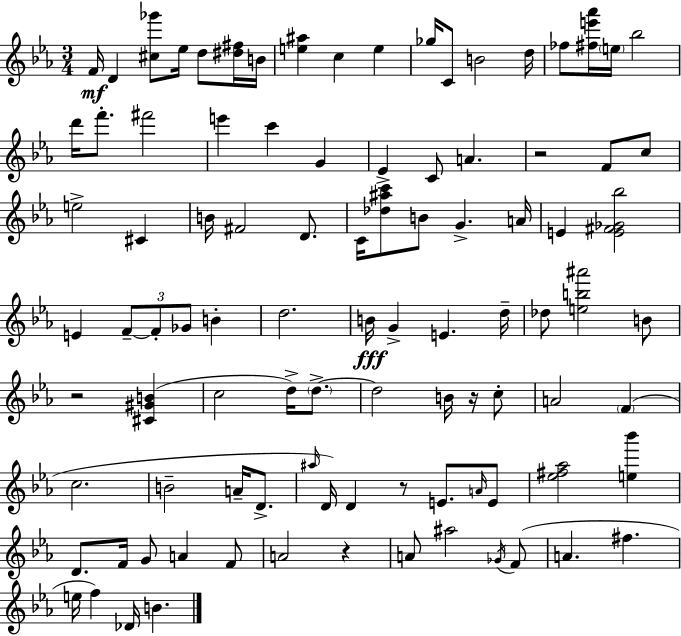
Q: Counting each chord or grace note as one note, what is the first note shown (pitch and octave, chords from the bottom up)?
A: F4